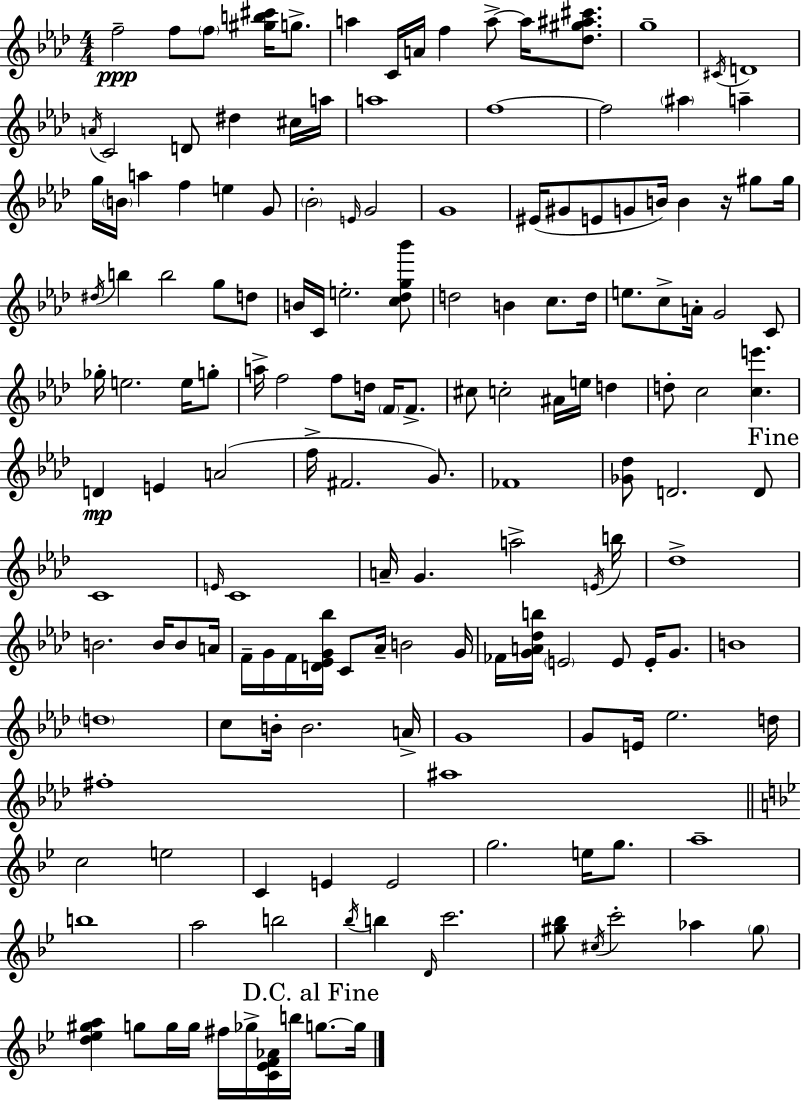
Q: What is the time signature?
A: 4/4